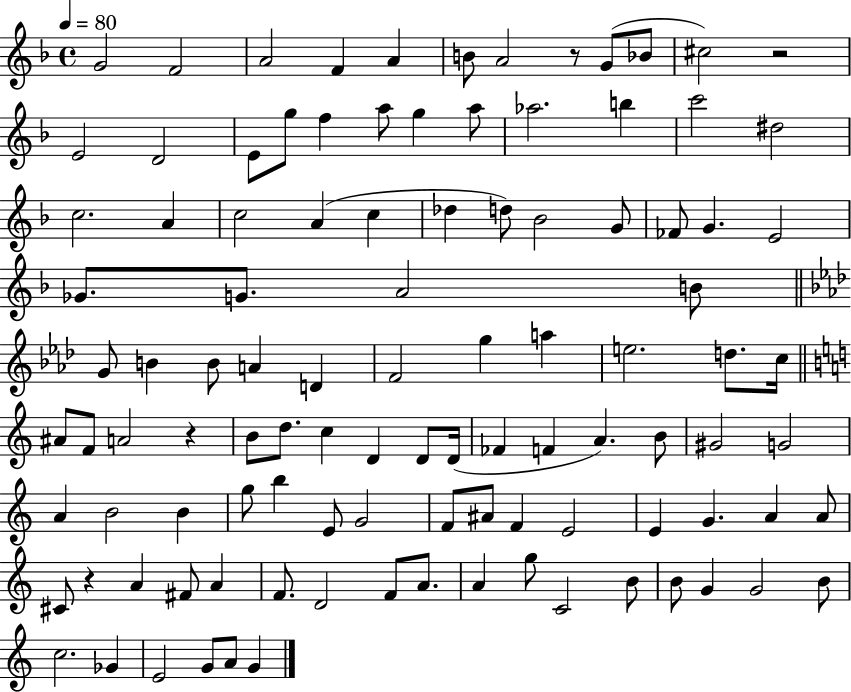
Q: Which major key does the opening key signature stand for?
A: F major